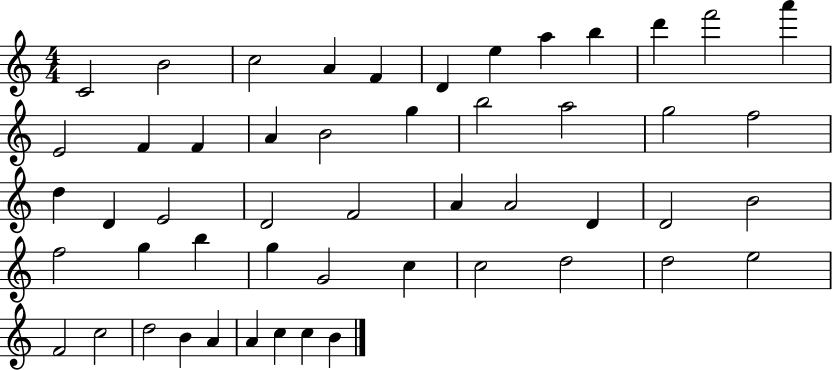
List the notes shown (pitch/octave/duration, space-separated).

C4/h B4/h C5/h A4/q F4/q D4/q E5/q A5/q B5/q D6/q F6/h A6/q E4/h F4/q F4/q A4/q B4/h G5/q B5/h A5/h G5/h F5/h D5/q D4/q E4/h D4/h F4/h A4/q A4/h D4/q D4/h B4/h F5/h G5/q B5/q G5/q G4/h C5/q C5/h D5/h D5/h E5/h F4/h C5/h D5/h B4/q A4/q A4/q C5/q C5/q B4/q